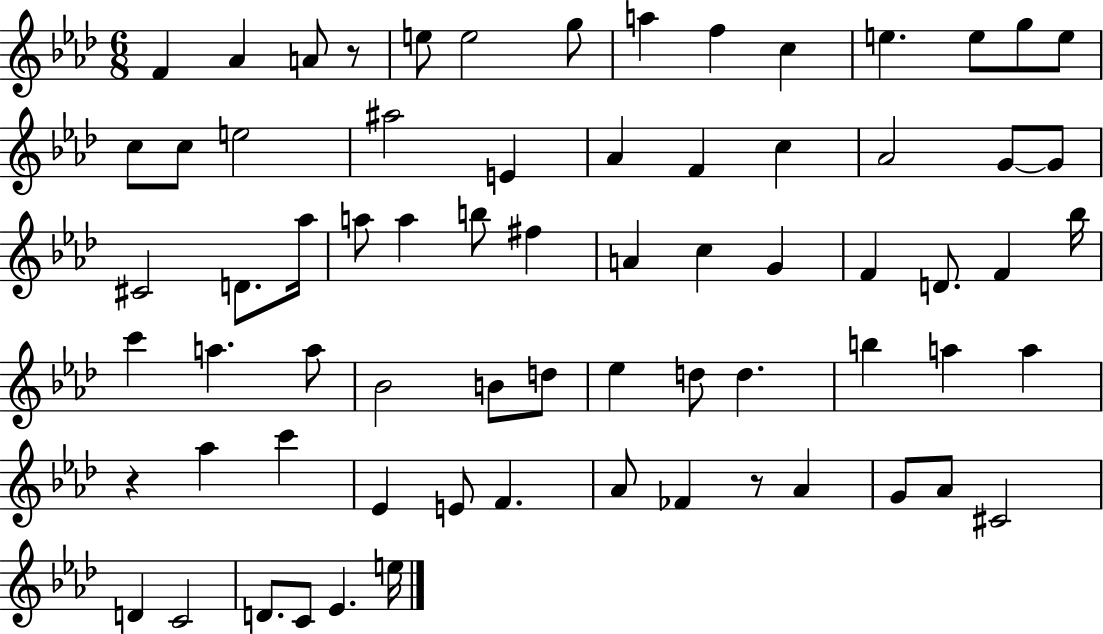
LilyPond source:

{
  \clef treble
  \numericTimeSignature
  \time 6/8
  \key aes \major
  f'4 aes'4 a'8 r8 | e''8 e''2 g''8 | a''4 f''4 c''4 | e''4. e''8 g''8 e''8 | \break c''8 c''8 e''2 | ais''2 e'4 | aes'4 f'4 c''4 | aes'2 g'8~ g'8 | \break cis'2 d'8. aes''16 | a''8 a''4 b''8 fis''4 | a'4 c''4 g'4 | f'4 d'8. f'4 bes''16 | \break c'''4 a''4. a''8 | bes'2 b'8 d''8 | ees''4 d''8 d''4. | b''4 a''4 a''4 | \break r4 aes''4 c'''4 | ees'4 e'8 f'4. | aes'8 fes'4 r8 aes'4 | g'8 aes'8 cis'2 | \break d'4 c'2 | d'8. c'8 ees'4. e''16 | \bar "|."
}